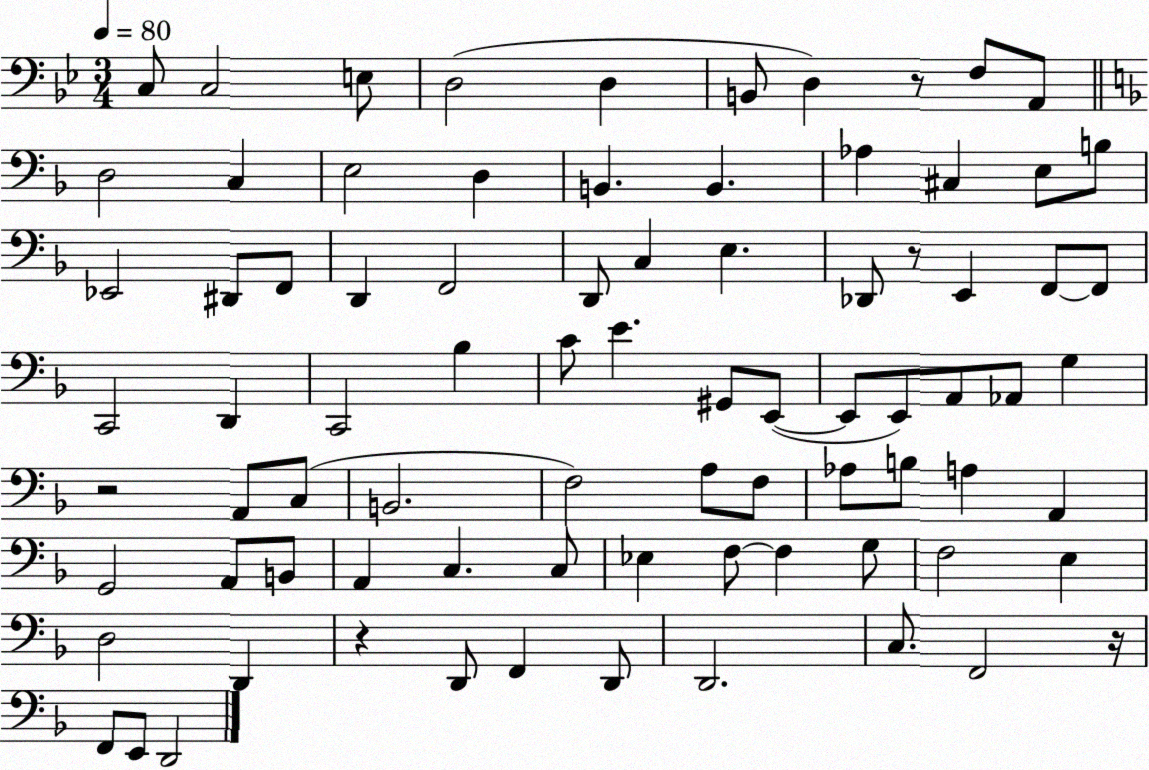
X:1
T:
M:3/4
L:1/8
Q:1/4=80
K:Bb clef=bass
C, C,4 =E, | (D,4 D,2 | =B,, D,2) z F, A,, ||
K:Dm clef=bass
D,4 C,2 | E,4 D,2 | =B,,3 =B,,3 | _A,2 ^C,2 E, =B, |
_E,,4 ^D,, F,, | D,,2 F,,4 | D,, C,2 E,3 | _D,, z E,,2 F,,- F,, |
C,,4 D,,2 | C,,4 B,2 | C E3 ^G,, (E,,- | E,, E,,) A,, _A,, G,2 |
z4 A,, (C, | =B,,6 | F,4) A, F, | _A, =B, =A,2 =A,,2 |
G,,4 A,, =B,, | A,,2 C,3 C, | _E,2 F,- F,2 G, | F,4 E,2 |
D,4 D,,2 | z2 D,, F,,2 D,, | D,,6 | C,3/2 F,,4 z/2 |
F,, E,, D,,4 |]